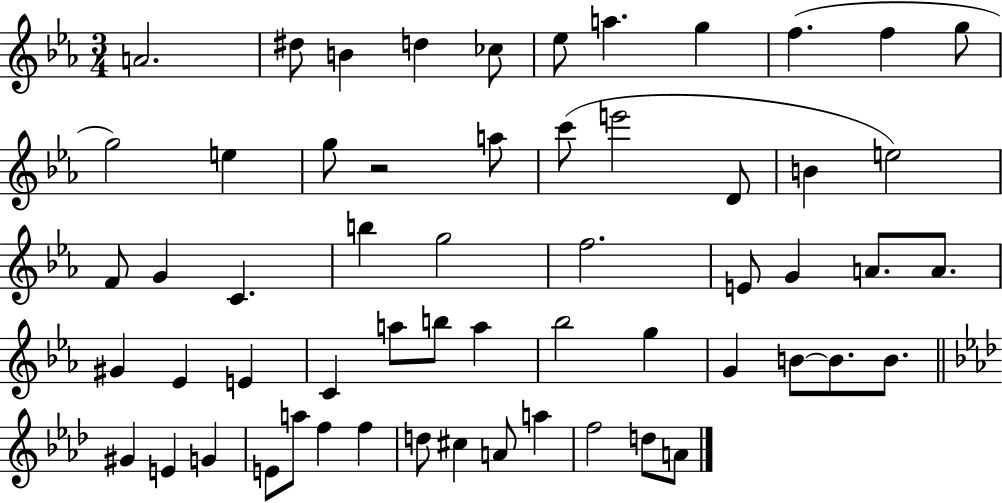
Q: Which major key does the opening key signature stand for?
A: Eb major